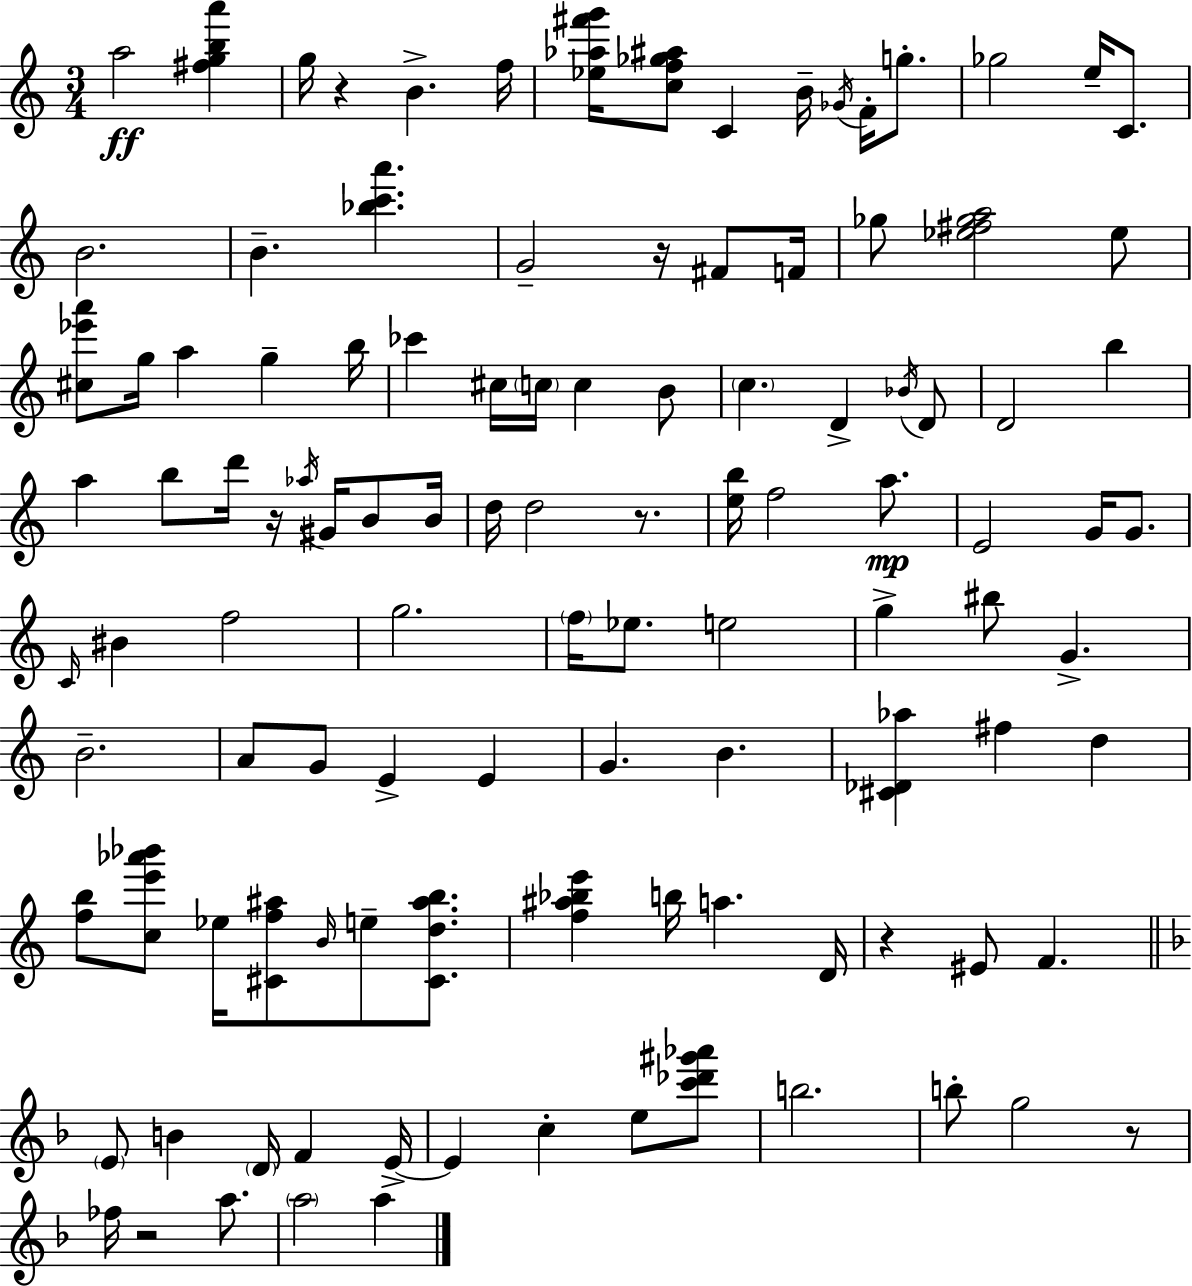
A5/h [F#5,G5,B5,A6]/q G5/s R/q B4/q. F5/s [Eb5,Ab5,F#6,G6]/s [C5,F5,Gb5,A#5]/e C4/q B4/s {Gb4/s} F4/s G5/e. Gb5/h E5/s C4/e. B4/h. B4/q. [Bb5,C6,A6]/q. G4/h R/s F#4/e F4/s Gb5/e [Eb5,F#5,Gb5,A5]/h Eb5/e [C#5,Eb6,A6]/e G5/s A5/q G5/q B5/s Cb6/q C#5/s C5/s C5/q B4/e C5/q. D4/q {Bb4/s} D4/e D4/h B5/q A5/q B5/e D6/s R/s {Ab5/s} G#4/s B4/e B4/s D5/s D5/h R/e. [E5,B5]/s F5/h A5/e. E4/h G4/s G4/e. {C4/s} B#4/q F5/h G5/h. F5/s Eb5/e. E5/h G5/q B#5/e G4/q. B4/h. A4/e G4/e E4/q E4/q G4/q. B4/q. [C#4,Db4,Ab5]/q F#5/q D5/q [F5,B5]/e [C5,E6,Ab6,Bb6]/e Eb5/s [C#4,F5,A#5]/e {B4/s} E5/e [C#4,D5,A#5,B5]/e. [F5,A#5,Bb5,E6]/q B5/s A5/q. D4/s R/q E#4/e F4/q. E4/e B4/q D4/s F4/q E4/s E4/q C5/q E5/e [C6,Db6,G#6,Ab6]/e B5/h. B5/e G5/h R/e Fb5/s R/h A5/e. A5/h A5/q